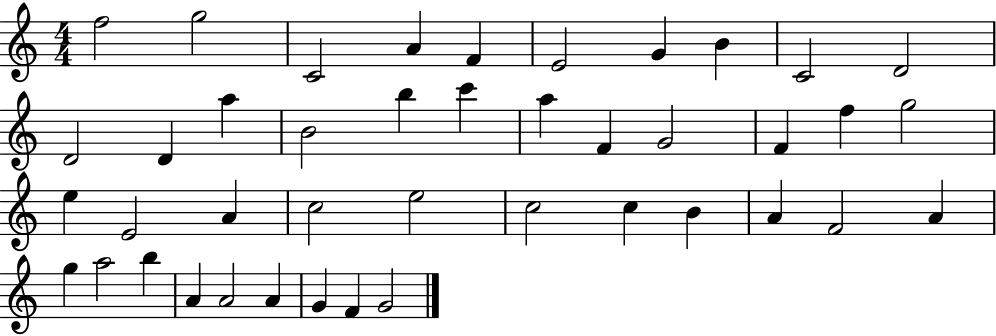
F5/h G5/h C4/h A4/q F4/q E4/h G4/q B4/q C4/h D4/h D4/h D4/q A5/q B4/h B5/q C6/q A5/q F4/q G4/h F4/q F5/q G5/h E5/q E4/h A4/q C5/h E5/h C5/h C5/q B4/q A4/q F4/h A4/q G5/q A5/h B5/q A4/q A4/h A4/q G4/q F4/q G4/h